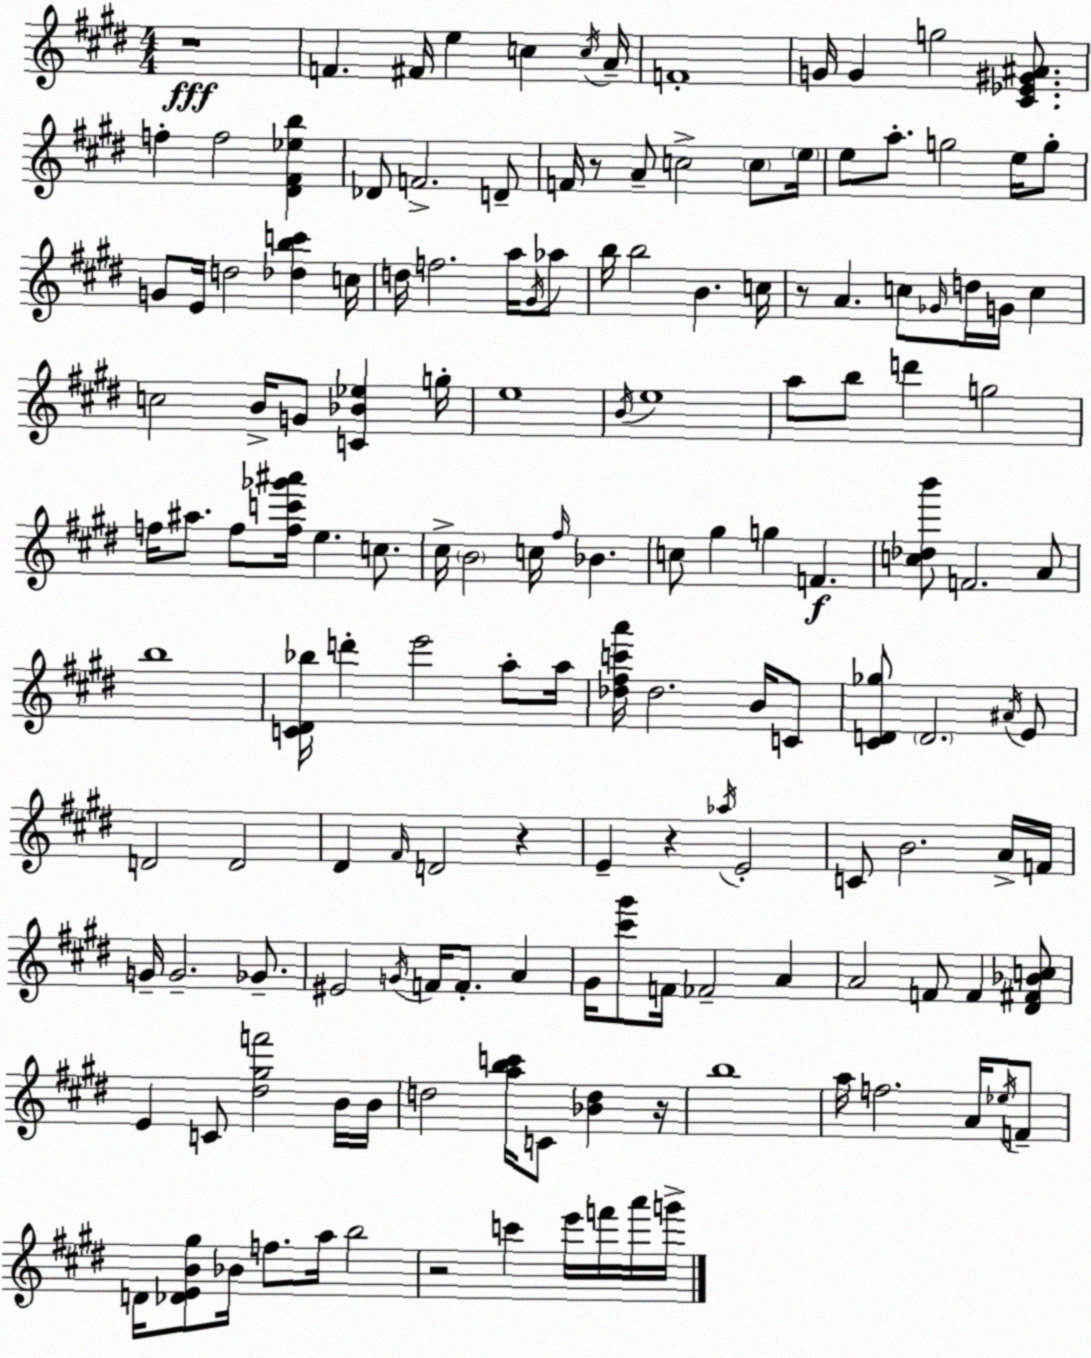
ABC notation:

X:1
T:
M:4/4
L:1/8
K:E
!fff!z8 | =F3 ^F/2 e2 =c2 {/=c/2} !tenuto!A/2 | .=F8 | =G/2 =G2 =g4 [C_E^G^A]3/2 |
.=f2 =f4 [D^F_eb]2 | _D !accent!=F6 !tenuto!=D | =F/2 z !tenuto!A !accent!=c4 =c e/2 | e .a3/2 =g4 e/2 .=g |
=G E/2 =d4 [_db=c']2 =c/2 | =d/2 =f6 a/2 {/G/2} _a | b/2 b4 B3 =c/2 | z A3 =c {_G/2} =d/2 =G/2 =c2 |
=c4 !accent!B/2 =G [=C_B_e]2 .=g/2 | e8 | {/B/2} e8 | a b =d'2 =g4 |
=f/2 ^a3/2 =f [=f=c'_g'^a']/2 e3 =c3/2 | !accent!c/2 B4 =c/2 {f/2} _B3 | =c g2 =g2 !f!=F3 | [=c_db'] =F6 A |
b8 | [=CD_b]/2 .=d'2 e'4 .a a/2 | [_df=c'a']/2 _d6 B/2 =C | [C=D_g] =D6 {/^A/2} E |
=D4 =D4 | D2 {F/2} =D4 z2 | !tenuto!E2 z2 {/_a/2} .E4 | =C B6 !accent!A/2 =F/2 |
!tenuto!=G/2 !tenuto!=G6 !tenuto!_G3/2 | ^E4 {/=G/2} =F/2 .=F3/2 A2 | G/2 [c'g'] =F/2 !tenuto!_F4 A2 | A4 =F =F2 [D^F_B=c] |
E2 =C [dg=f']4 B/2 B/2 | =d4 [ab=c']/2 =C [_B=d]2 z/2 | b8 | a/2 =f6 A/2 {/_e/2} !tenuto!=F |
=D/2 [_DEBg] _B/2 =f3/2 a/2 =b4 | z4 =c'2 e'/2 =f'/2 a'/2 !accent!=g'/2 |]